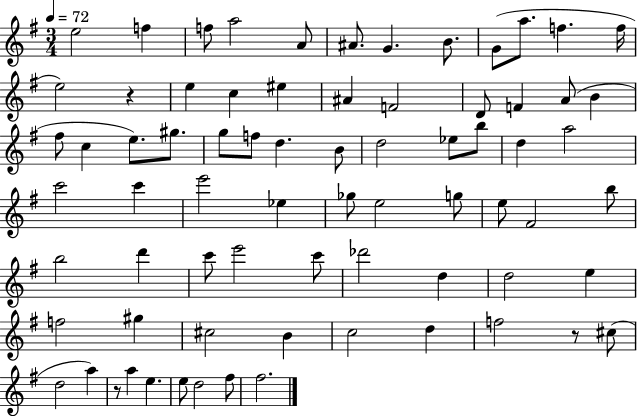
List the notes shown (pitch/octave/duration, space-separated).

E5/h F5/q F5/e A5/h A4/e A#4/e. G4/q. B4/e. G4/e A5/e. F5/q. F5/s E5/h R/q E5/q C5/q E#5/q A#4/q F4/h D4/e F4/q A4/e B4/q F#5/e C5/q E5/e. G#5/e. G5/e F5/e D5/q. B4/e D5/h Eb5/e B5/e D5/q A5/h C6/h C6/q E6/h Eb5/q Gb5/e E5/h G5/e E5/e F#4/h B5/e B5/h D6/q C6/e E6/h C6/e Db6/h D5/q D5/h E5/q F5/h G#5/q C#5/h B4/q C5/h D5/q F5/h R/e C#5/e D5/h A5/q R/e A5/q E5/q. E5/e D5/h F#5/e F#5/h.